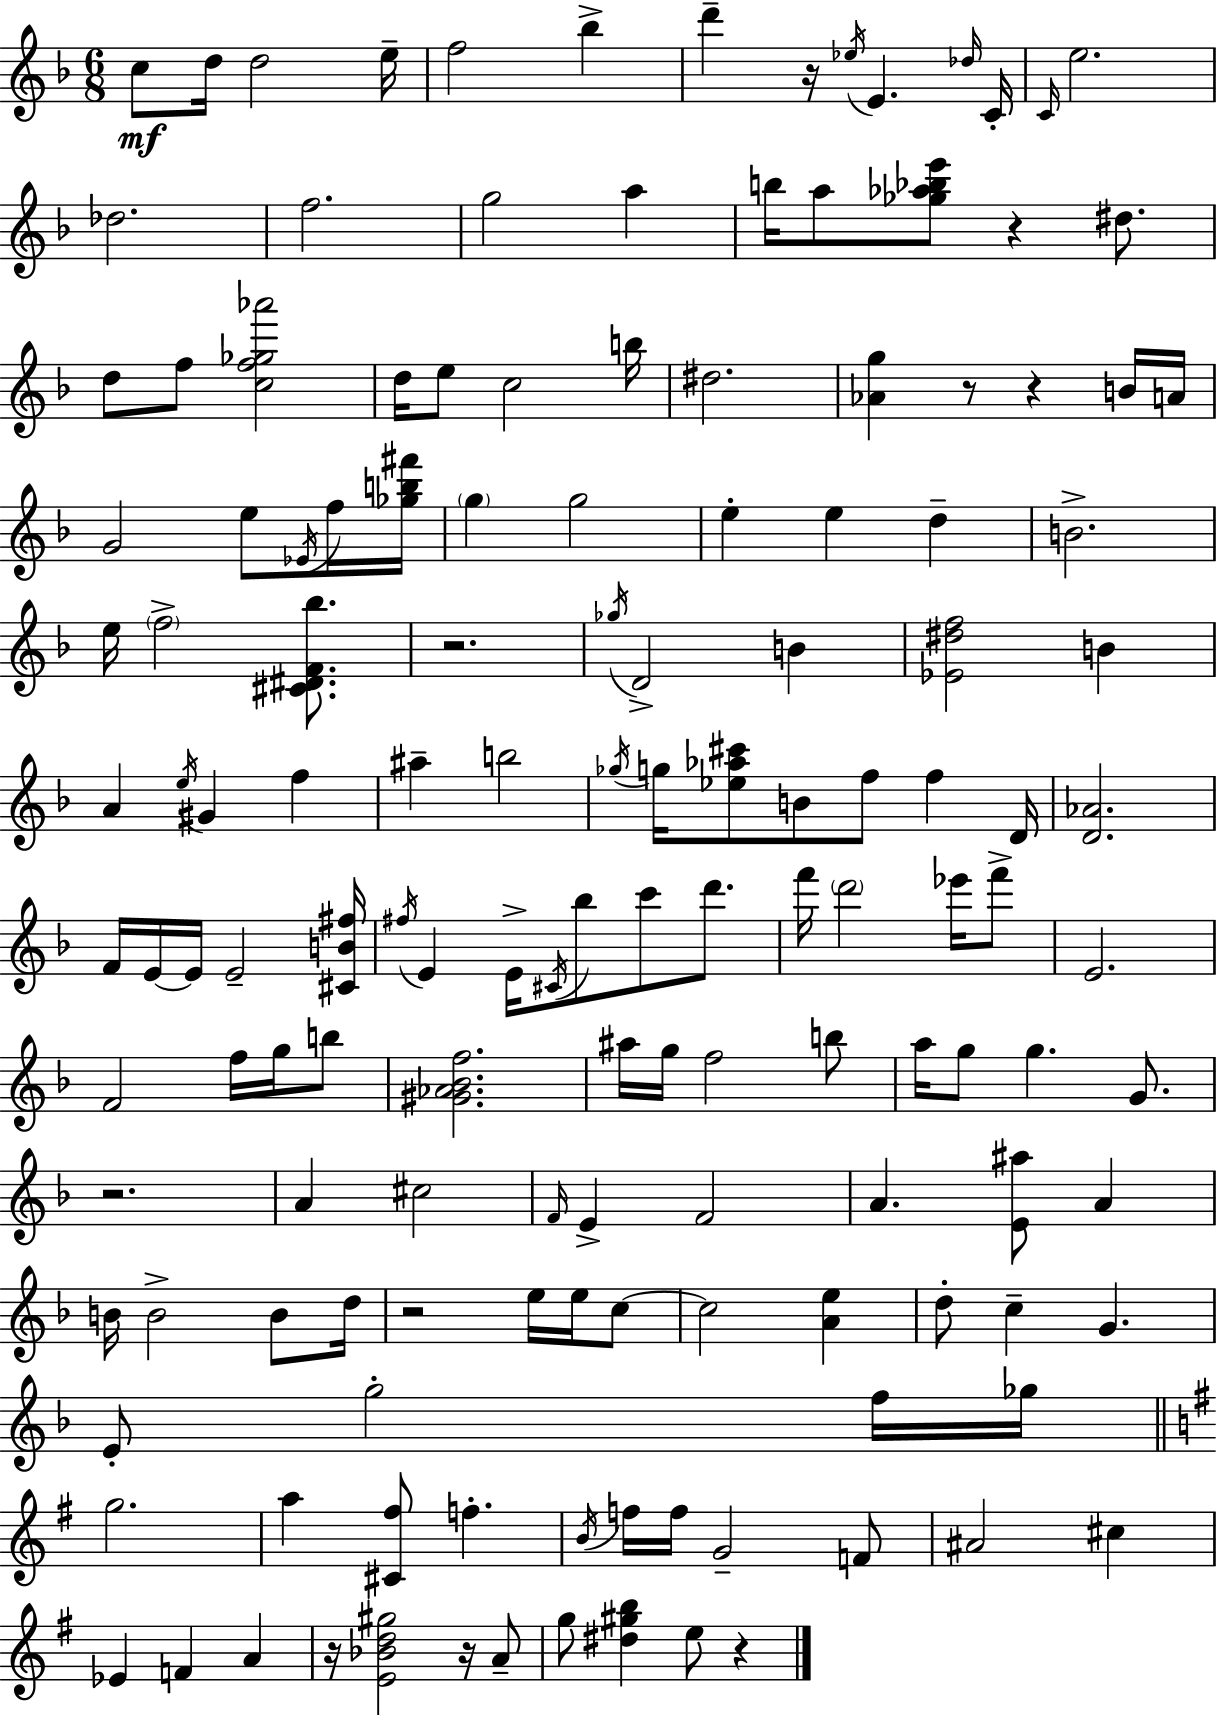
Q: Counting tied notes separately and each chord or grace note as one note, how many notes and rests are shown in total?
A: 148